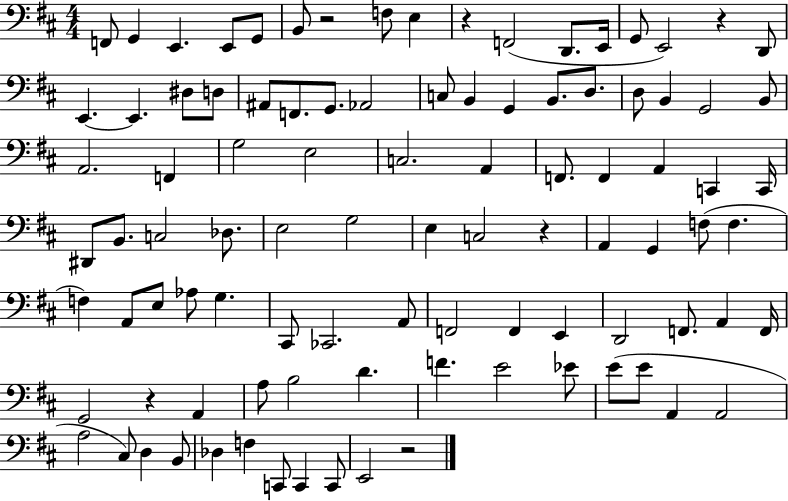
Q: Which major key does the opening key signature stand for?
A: D major